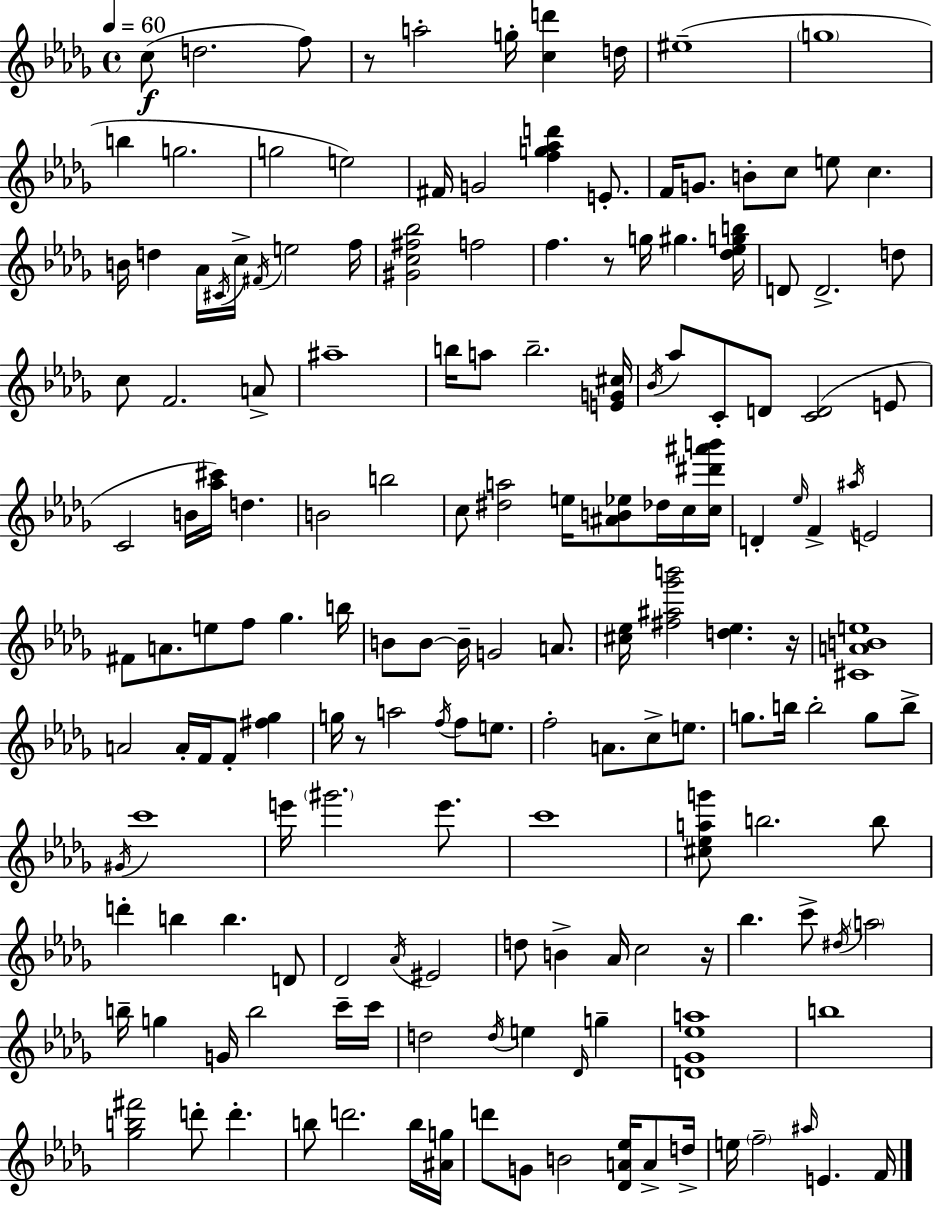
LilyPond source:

{
  \clef treble
  \time 4/4
  \defaultTimeSignature
  \key bes \minor
  \tempo 4 = 60
  c''8(\f d''2. f''8) | r8 a''2-. g''16-. <c'' d'''>4 d''16 | eis''1--( | \parenthesize g''1 | \break b''4 g''2. | g''2 e''2) | fis'16 g'2 <f'' g'' aes'' d'''>4 e'8.-. | f'16 g'8. b'8-. c''8 e''8 c''4. | \break b'16 d''4 aes'16 \acciaccatura { cis'16 } c''16-> \acciaccatura { fis'16 } e''2 f''16 | <gis' c'' fis'' bes''>2 f''2 | f''4. r8 g''16 gis''4. <des'' ees'' g'' b''>16 | d'8 d'2.-> d''8 | \break c''8 f'2. a'8-> | ais''1-- | b''16 a''8 b''2.-- <e' g' cis''>16 | \acciaccatura { bes'16 } aes''8 c'8-. d'8 <c' d'>2( e'8 | \break c'2 b'16 <aes'' cis'''>16) d''4. | b'2 b''2 | c''8 <dis'' a''>2 e''16 <ais' b' ees''>8 des''16 c''16 <c'' dis''' ais''' b'''>16 | d'4-. \grace { ees''16 } f'4-> \acciaccatura { ais''16 } e'2 | \break fis'8 a'8. e''8 f''8 ges''4. b''16 | b'8 b'8~ b'16-- g'2 a'8. | <cis'' ees''>16 <fis'' ais'' ges''' b'''>2 <d'' ees''>4. r16 | <cis' a' b' e''>1 | \break a'2 a'16-. f'16 f'8-. <fis'' ges''>4 | g''16 r8 a''2 \acciaccatura { f''16 } f''8 e''8. | f''2-. a'8. c''8-> e''8. | g''8. b''16 b''2-. g''8 b''8-> | \break \acciaccatura { gis'16 } c'''1 | e'''16 \parenthesize gis'''2. e'''8. | c'''1 | <cis'' ees'' a'' g'''>8 b''2. b''8 | \break d'''4-. b''4 b''4. d'8 | des'2 \acciaccatura { aes'16 } eis'2 | d''8 b'4-> aes'16 c''2 r16 | bes''4. c'''8-> \acciaccatura { dis''16 } \parenthesize a''2 | \break b''16-- g''4 g'16 b''2 c'''16-- c'''16 | d''2 \acciaccatura { d''16 } e''4 \grace { des'16 } g''4-- | <d' ges' ees'' a''>1 | b''1 | \break <ges'' b'' fis'''>2 d'''8-. d'''4.-. | b''8 d'''2. b''16 <ais' g''>16 | d'''8 g'8 b'2 <des' a' ees''>16 a'8-> d''16-> | e''16 \parenthesize f''2-- \grace { ais''16 } e'4. f'16 | \break \bar "|."
}